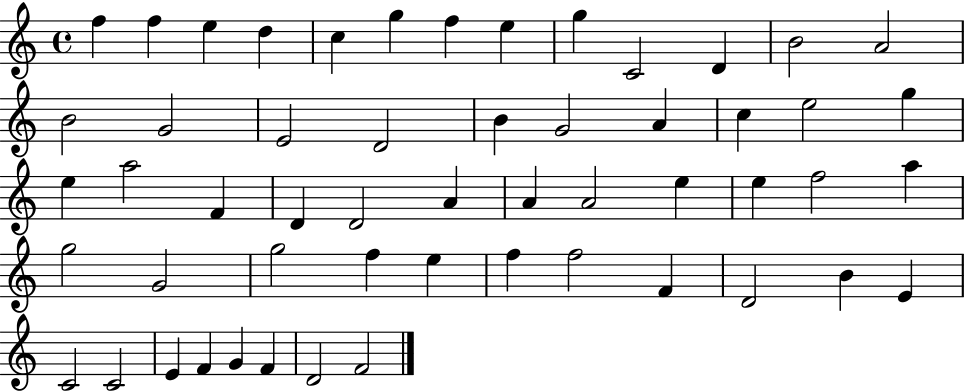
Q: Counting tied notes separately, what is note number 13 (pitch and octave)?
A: A4